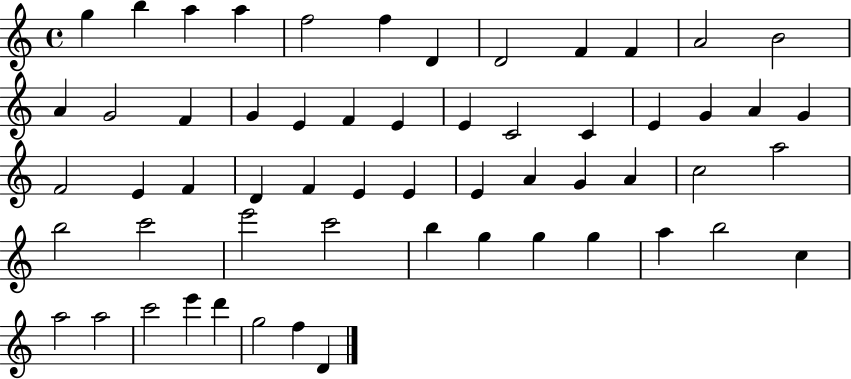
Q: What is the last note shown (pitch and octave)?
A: D4